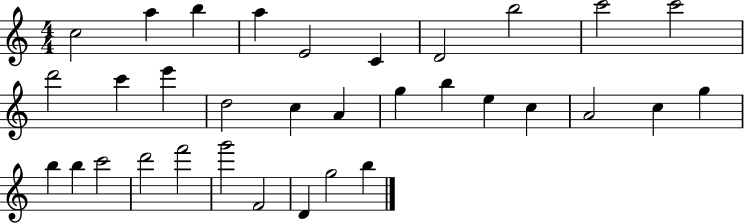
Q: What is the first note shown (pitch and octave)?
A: C5